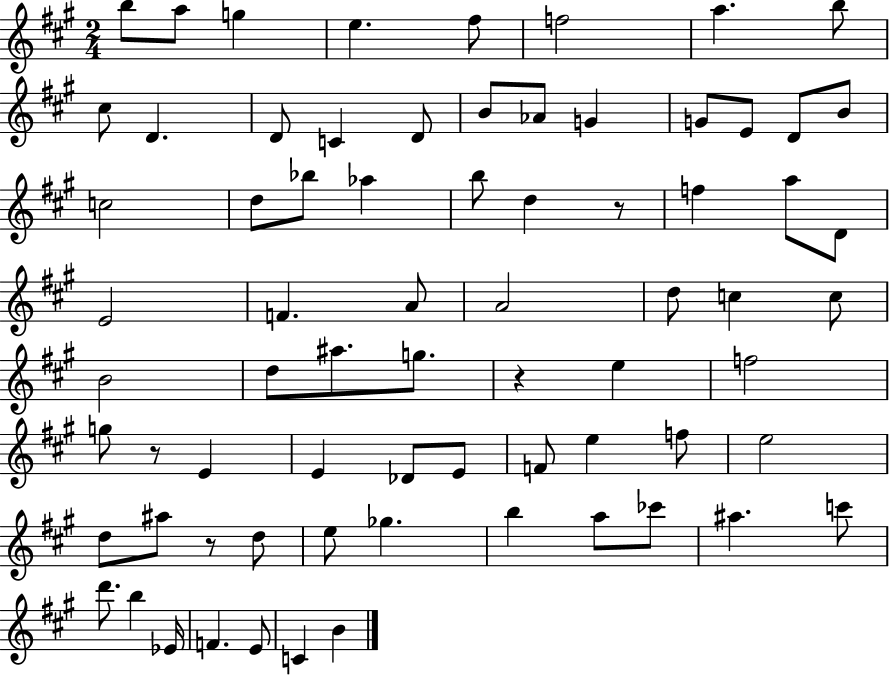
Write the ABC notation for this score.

X:1
T:
M:2/4
L:1/8
K:A
b a =g2 | e3 f | =f4 | a3 b |
c D3 | D =C2 D | B _A =G2 | =G E D B |
=c4 | d _b _a2 | b d2 z | =f2 a D |
E4 | =F3 A | A4 | d =c2 =c |
B4 | d ^a3/2 =g3/2 | z2 e2 | =f4 |
=g z E2 | E2 _D E | =F e2 =f | e4 |
d ^a z d | e _g3 | b2 a _c' | ^a3 =c' |
d'3/2 b2 _E/2 | =F3 E | =C2 B2 |]